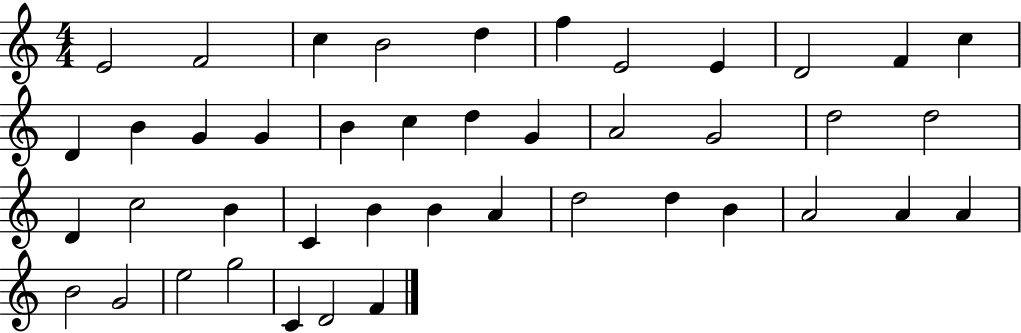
{
  \clef treble
  \numericTimeSignature
  \time 4/4
  \key c \major
  e'2 f'2 | c''4 b'2 d''4 | f''4 e'2 e'4 | d'2 f'4 c''4 | \break d'4 b'4 g'4 g'4 | b'4 c''4 d''4 g'4 | a'2 g'2 | d''2 d''2 | \break d'4 c''2 b'4 | c'4 b'4 b'4 a'4 | d''2 d''4 b'4 | a'2 a'4 a'4 | \break b'2 g'2 | e''2 g''2 | c'4 d'2 f'4 | \bar "|."
}